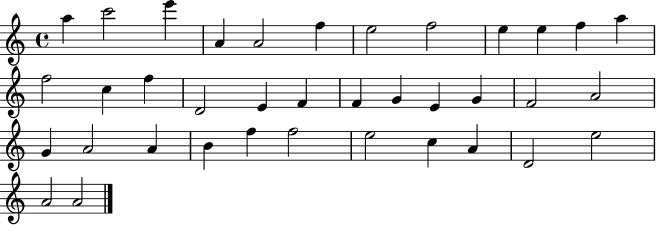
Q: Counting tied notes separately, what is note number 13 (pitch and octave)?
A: F5